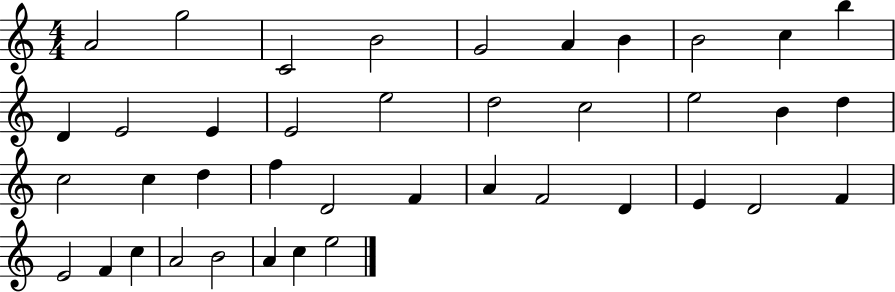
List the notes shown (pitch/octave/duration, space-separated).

A4/h G5/h C4/h B4/h G4/h A4/q B4/q B4/h C5/q B5/q D4/q E4/h E4/q E4/h E5/h D5/h C5/h E5/h B4/q D5/q C5/h C5/q D5/q F5/q D4/h F4/q A4/q F4/h D4/q E4/q D4/h F4/q E4/h F4/q C5/q A4/h B4/h A4/q C5/q E5/h